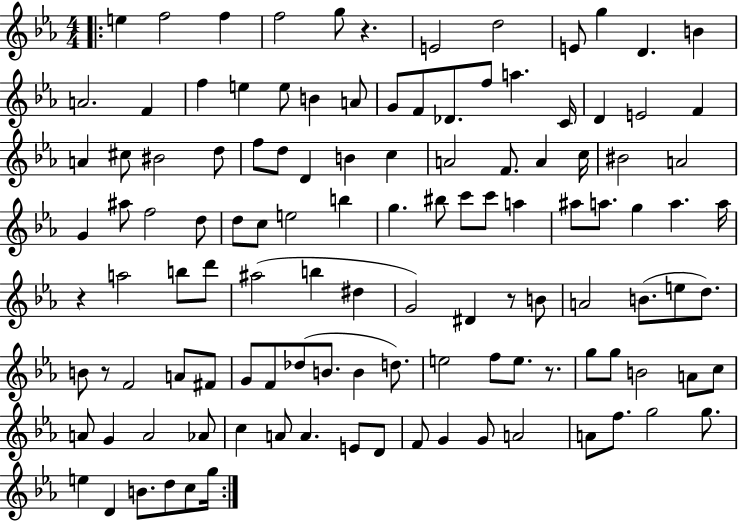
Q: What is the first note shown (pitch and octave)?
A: E5